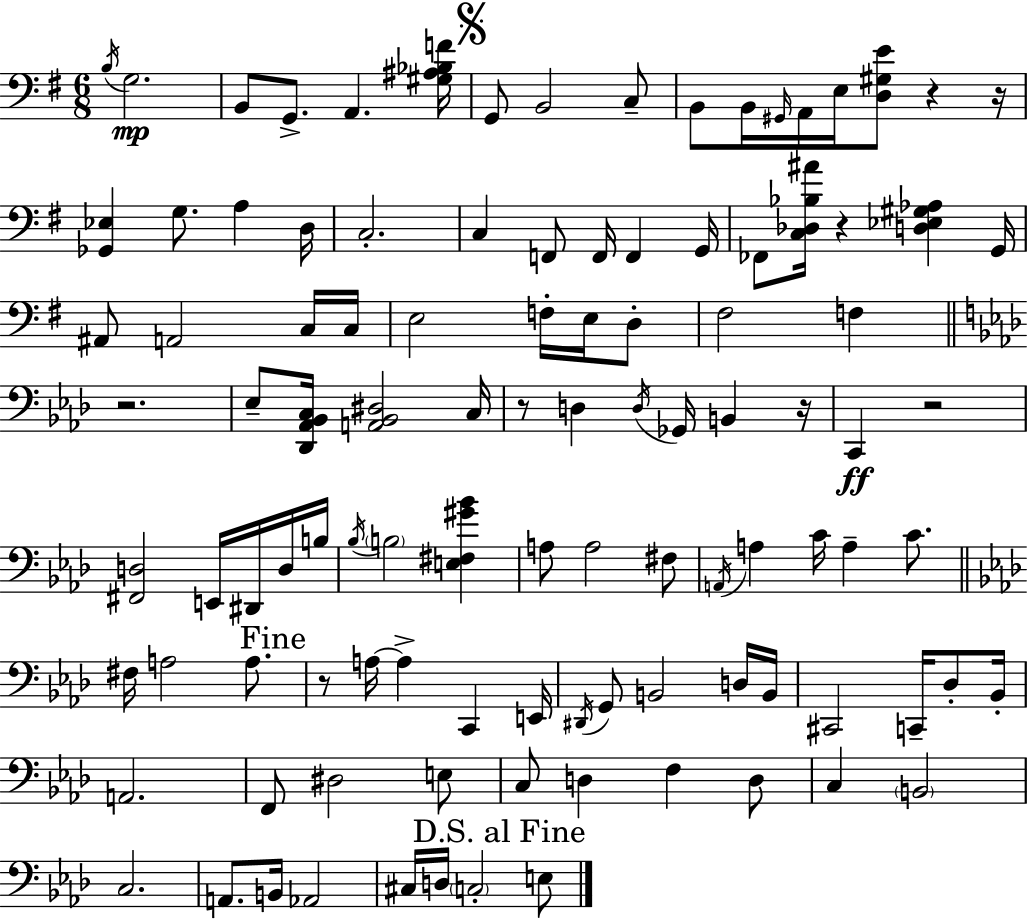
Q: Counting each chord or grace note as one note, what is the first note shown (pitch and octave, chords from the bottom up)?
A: B3